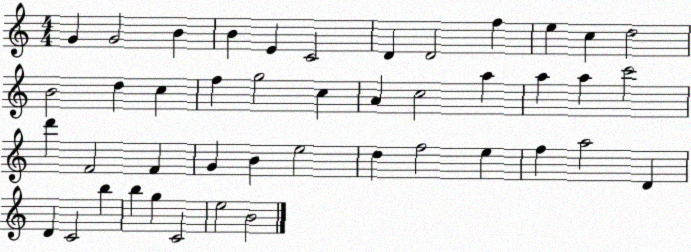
X:1
T:
M:4/4
L:1/8
K:C
G2 G4 B2 | B2 E2 C4 | D2 D4 f2 | e2 c2 d4 |
B4 d2 c2 | f2 g4 c2 | A2 c4 a2 | a2 a2 c'4 |
d'2 F4 F2 | G2 B2 e4 | d2 f4 e2 | f2 a4 D2 |
D2 C4 b2 | b2 g2 C4 | e4 B4 |]